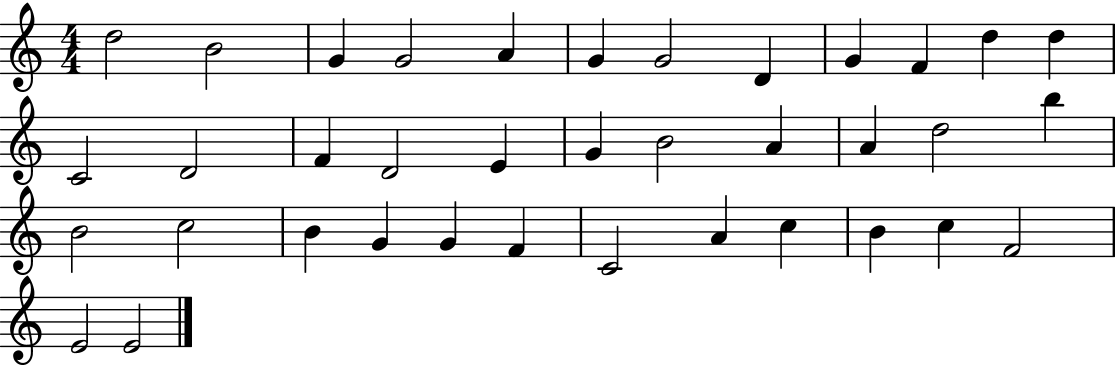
D5/h B4/h G4/q G4/h A4/q G4/q G4/h D4/q G4/q F4/q D5/q D5/q C4/h D4/h F4/q D4/h E4/q G4/q B4/h A4/q A4/q D5/h B5/q B4/h C5/h B4/q G4/q G4/q F4/q C4/h A4/q C5/q B4/q C5/q F4/h E4/h E4/h